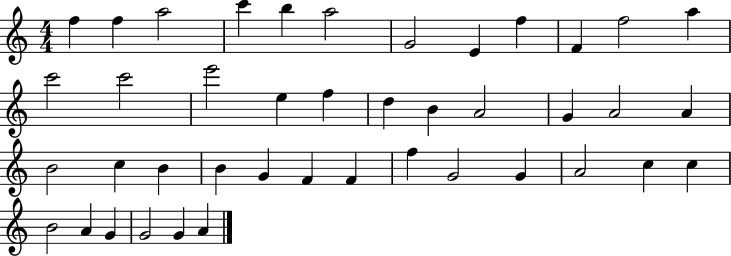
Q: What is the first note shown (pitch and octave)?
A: F5